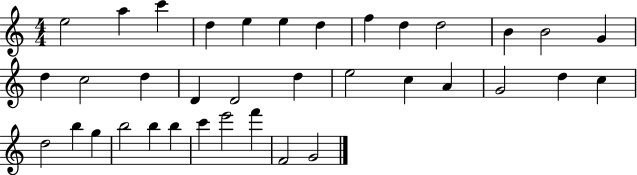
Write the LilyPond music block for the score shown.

{
  \clef treble
  \numericTimeSignature
  \time 4/4
  \key c \major
  e''2 a''4 c'''4 | d''4 e''4 e''4 d''4 | f''4 d''4 d''2 | b'4 b'2 g'4 | \break d''4 c''2 d''4 | d'4 d'2 d''4 | e''2 c''4 a'4 | g'2 d''4 c''4 | \break d''2 b''4 g''4 | b''2 b''4 b''4 | c'''4 e'''2 f'''4 | f'2 g'2 | \break \bar "|."
}